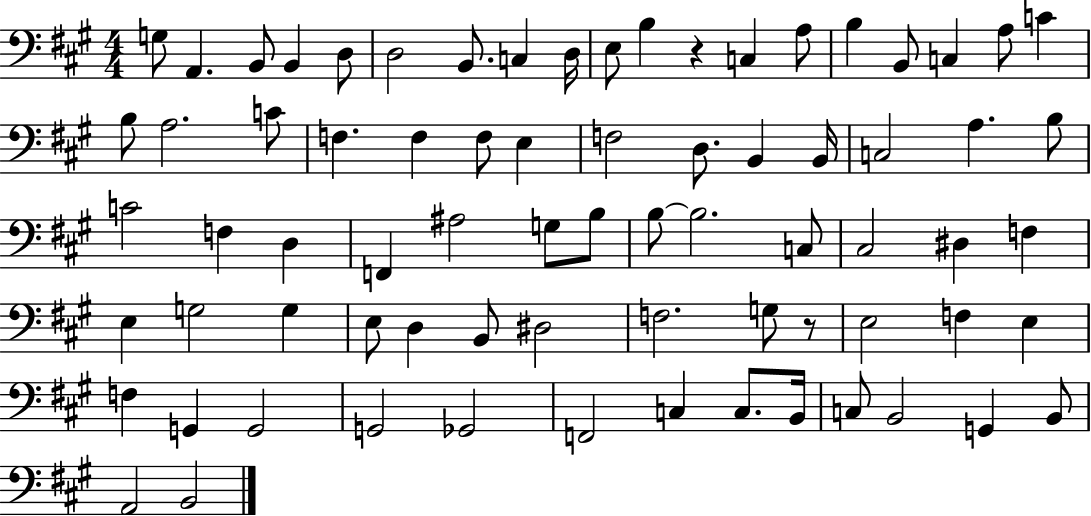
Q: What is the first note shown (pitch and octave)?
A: G3